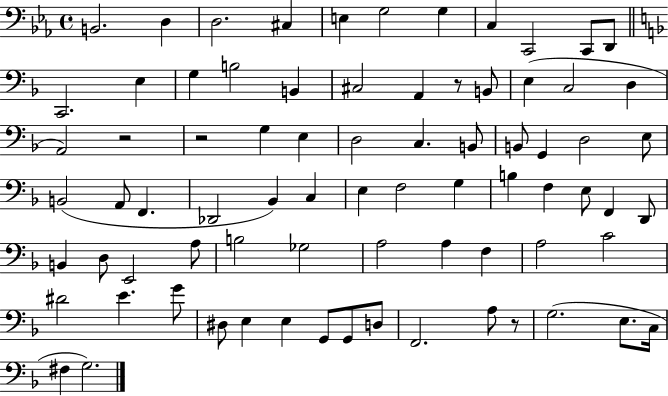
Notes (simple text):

B2/h. D3/q D3/h. C#3/q E3/q G3/h G3/q C3/q C2/h C2/e D2/e C2/h. E3/q G3/q B3/h B2/q C#3/h A2/q R/e B2/e E3/q C3/h D3/q A2/h R/h R/h G3/q E3/q D3/h C3/q. B2/e B2/e G2/q D3/h E3/e B2/h A2/e F2/q. Db2/h Bb2/q C3/q E3/q F3/h G3/q B3/q F3/q E3/e F2/q D2/e B2/q D3/e E2/h A3/e B3/h Gb3/h A3/h A3/q F3/q A3/h C4/h D#4/h E4/q. G4/e D#3/e E3/q E3/q G2/e G2/e D3/e F2/h. A3/e R/e G3/h. E3/e. C3/s F#3/q G3/h.